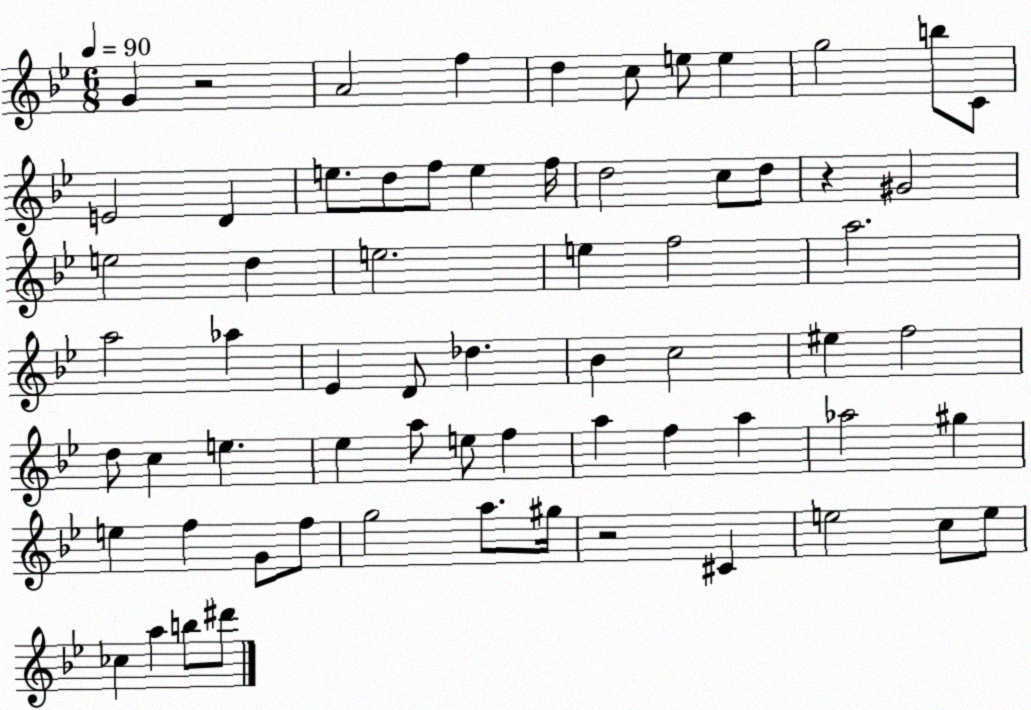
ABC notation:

X:1
T:
M:6/8
L:1/8
Q:1/4=90
K:Bb
G2 z4 | A4 f2 | d2 c =e =e2 | g4 =b C |
=E4 D2 | =e3/2 d f =e2 f/2 | d4 c d | z2 ^G4 |
=e4 d2 | =e6 | =e2 f4 | a6 |
a4 _a2 | E2 D _d3 | B2 c4 | ^e2 f4 |
d c2 =e3 | e2 a =e f2 | a2 f2 a2 | _a4 ^g2 |
=e2 f2 G f | g4 a3/2 ^g/2 | z4 ^C2 | =e4 c =e |
_c2 a2 =b ^d' |]